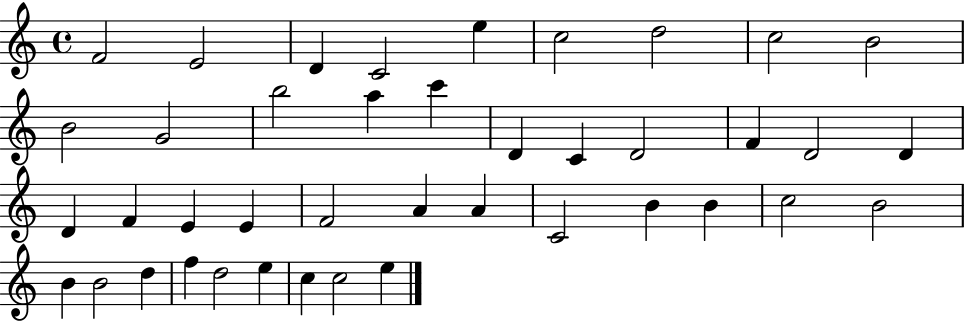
{
  \clef treble
  \time 4/4
  \defaultTimeSignature
  \key c \major
  f'2 e'2 | d'4 c'2 e''4 | c''2 d''2 | c''2 b'2 | \break b'2 g'2 | b''2 a''4 c'''4 | d'4 c'4 d'2 | f'4 d'2 d'4 | \break d'4 f'4 e'4 e'4 | f'2 a'4 a'4 | c'2 b'4 b'4 | c''2 b'2 | \break b'4 b'2 d''4 | f''4 d''2 e''4 | c''4 c''2 e''4 | \bar "|."
}